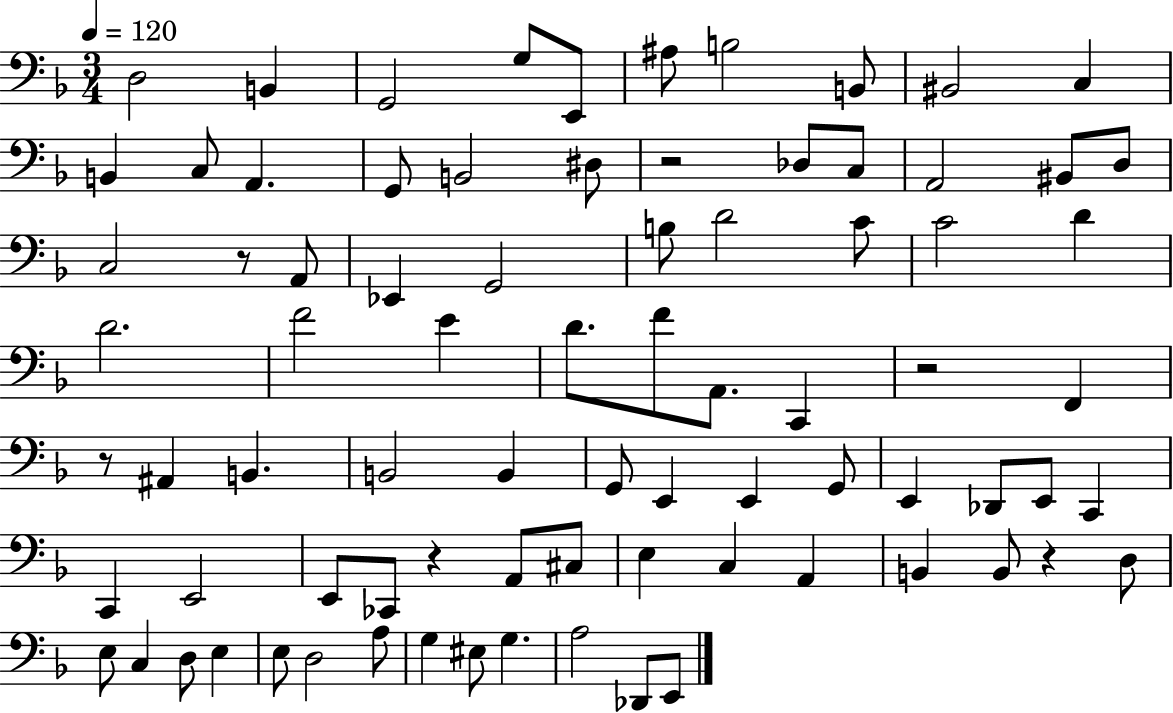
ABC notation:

X:1
T:
M:3/4
L:1/8
Q:1/4=120
K:F clef=bass
D,4 =B,,2 | G,,4 G, E,, | ^A, =B,4 =B,, | ^B,,4 C,2 |
=B,,2 C, A,,3 | G,, =B,,4 ^D, | z4 _D, C, | A,,4 ^B,, D, |
C,4 z A,, | _E,,2 G,,4 | =B, D4 C | C4 D2 |
D6 | F4 E2 | D3/2 F A,,3/2 C,,2 | z4 F,,2 |
z ^A,,2 =B,,3 | =B,,4 =B,,2 | G,, E,,2 E,,2 G,, | E,,2 _D,, E,, C,,2 |
C,,2 E,,4 | E,, _C,, z2 A,, ^C, | E,2 C,2 A,,2 | =B,,2 =B,, z2 D, |
E, C,2 D, E,2 | E, D,4 A, | G,2 ^E, G,3 | A,4 _D,, E,, |]